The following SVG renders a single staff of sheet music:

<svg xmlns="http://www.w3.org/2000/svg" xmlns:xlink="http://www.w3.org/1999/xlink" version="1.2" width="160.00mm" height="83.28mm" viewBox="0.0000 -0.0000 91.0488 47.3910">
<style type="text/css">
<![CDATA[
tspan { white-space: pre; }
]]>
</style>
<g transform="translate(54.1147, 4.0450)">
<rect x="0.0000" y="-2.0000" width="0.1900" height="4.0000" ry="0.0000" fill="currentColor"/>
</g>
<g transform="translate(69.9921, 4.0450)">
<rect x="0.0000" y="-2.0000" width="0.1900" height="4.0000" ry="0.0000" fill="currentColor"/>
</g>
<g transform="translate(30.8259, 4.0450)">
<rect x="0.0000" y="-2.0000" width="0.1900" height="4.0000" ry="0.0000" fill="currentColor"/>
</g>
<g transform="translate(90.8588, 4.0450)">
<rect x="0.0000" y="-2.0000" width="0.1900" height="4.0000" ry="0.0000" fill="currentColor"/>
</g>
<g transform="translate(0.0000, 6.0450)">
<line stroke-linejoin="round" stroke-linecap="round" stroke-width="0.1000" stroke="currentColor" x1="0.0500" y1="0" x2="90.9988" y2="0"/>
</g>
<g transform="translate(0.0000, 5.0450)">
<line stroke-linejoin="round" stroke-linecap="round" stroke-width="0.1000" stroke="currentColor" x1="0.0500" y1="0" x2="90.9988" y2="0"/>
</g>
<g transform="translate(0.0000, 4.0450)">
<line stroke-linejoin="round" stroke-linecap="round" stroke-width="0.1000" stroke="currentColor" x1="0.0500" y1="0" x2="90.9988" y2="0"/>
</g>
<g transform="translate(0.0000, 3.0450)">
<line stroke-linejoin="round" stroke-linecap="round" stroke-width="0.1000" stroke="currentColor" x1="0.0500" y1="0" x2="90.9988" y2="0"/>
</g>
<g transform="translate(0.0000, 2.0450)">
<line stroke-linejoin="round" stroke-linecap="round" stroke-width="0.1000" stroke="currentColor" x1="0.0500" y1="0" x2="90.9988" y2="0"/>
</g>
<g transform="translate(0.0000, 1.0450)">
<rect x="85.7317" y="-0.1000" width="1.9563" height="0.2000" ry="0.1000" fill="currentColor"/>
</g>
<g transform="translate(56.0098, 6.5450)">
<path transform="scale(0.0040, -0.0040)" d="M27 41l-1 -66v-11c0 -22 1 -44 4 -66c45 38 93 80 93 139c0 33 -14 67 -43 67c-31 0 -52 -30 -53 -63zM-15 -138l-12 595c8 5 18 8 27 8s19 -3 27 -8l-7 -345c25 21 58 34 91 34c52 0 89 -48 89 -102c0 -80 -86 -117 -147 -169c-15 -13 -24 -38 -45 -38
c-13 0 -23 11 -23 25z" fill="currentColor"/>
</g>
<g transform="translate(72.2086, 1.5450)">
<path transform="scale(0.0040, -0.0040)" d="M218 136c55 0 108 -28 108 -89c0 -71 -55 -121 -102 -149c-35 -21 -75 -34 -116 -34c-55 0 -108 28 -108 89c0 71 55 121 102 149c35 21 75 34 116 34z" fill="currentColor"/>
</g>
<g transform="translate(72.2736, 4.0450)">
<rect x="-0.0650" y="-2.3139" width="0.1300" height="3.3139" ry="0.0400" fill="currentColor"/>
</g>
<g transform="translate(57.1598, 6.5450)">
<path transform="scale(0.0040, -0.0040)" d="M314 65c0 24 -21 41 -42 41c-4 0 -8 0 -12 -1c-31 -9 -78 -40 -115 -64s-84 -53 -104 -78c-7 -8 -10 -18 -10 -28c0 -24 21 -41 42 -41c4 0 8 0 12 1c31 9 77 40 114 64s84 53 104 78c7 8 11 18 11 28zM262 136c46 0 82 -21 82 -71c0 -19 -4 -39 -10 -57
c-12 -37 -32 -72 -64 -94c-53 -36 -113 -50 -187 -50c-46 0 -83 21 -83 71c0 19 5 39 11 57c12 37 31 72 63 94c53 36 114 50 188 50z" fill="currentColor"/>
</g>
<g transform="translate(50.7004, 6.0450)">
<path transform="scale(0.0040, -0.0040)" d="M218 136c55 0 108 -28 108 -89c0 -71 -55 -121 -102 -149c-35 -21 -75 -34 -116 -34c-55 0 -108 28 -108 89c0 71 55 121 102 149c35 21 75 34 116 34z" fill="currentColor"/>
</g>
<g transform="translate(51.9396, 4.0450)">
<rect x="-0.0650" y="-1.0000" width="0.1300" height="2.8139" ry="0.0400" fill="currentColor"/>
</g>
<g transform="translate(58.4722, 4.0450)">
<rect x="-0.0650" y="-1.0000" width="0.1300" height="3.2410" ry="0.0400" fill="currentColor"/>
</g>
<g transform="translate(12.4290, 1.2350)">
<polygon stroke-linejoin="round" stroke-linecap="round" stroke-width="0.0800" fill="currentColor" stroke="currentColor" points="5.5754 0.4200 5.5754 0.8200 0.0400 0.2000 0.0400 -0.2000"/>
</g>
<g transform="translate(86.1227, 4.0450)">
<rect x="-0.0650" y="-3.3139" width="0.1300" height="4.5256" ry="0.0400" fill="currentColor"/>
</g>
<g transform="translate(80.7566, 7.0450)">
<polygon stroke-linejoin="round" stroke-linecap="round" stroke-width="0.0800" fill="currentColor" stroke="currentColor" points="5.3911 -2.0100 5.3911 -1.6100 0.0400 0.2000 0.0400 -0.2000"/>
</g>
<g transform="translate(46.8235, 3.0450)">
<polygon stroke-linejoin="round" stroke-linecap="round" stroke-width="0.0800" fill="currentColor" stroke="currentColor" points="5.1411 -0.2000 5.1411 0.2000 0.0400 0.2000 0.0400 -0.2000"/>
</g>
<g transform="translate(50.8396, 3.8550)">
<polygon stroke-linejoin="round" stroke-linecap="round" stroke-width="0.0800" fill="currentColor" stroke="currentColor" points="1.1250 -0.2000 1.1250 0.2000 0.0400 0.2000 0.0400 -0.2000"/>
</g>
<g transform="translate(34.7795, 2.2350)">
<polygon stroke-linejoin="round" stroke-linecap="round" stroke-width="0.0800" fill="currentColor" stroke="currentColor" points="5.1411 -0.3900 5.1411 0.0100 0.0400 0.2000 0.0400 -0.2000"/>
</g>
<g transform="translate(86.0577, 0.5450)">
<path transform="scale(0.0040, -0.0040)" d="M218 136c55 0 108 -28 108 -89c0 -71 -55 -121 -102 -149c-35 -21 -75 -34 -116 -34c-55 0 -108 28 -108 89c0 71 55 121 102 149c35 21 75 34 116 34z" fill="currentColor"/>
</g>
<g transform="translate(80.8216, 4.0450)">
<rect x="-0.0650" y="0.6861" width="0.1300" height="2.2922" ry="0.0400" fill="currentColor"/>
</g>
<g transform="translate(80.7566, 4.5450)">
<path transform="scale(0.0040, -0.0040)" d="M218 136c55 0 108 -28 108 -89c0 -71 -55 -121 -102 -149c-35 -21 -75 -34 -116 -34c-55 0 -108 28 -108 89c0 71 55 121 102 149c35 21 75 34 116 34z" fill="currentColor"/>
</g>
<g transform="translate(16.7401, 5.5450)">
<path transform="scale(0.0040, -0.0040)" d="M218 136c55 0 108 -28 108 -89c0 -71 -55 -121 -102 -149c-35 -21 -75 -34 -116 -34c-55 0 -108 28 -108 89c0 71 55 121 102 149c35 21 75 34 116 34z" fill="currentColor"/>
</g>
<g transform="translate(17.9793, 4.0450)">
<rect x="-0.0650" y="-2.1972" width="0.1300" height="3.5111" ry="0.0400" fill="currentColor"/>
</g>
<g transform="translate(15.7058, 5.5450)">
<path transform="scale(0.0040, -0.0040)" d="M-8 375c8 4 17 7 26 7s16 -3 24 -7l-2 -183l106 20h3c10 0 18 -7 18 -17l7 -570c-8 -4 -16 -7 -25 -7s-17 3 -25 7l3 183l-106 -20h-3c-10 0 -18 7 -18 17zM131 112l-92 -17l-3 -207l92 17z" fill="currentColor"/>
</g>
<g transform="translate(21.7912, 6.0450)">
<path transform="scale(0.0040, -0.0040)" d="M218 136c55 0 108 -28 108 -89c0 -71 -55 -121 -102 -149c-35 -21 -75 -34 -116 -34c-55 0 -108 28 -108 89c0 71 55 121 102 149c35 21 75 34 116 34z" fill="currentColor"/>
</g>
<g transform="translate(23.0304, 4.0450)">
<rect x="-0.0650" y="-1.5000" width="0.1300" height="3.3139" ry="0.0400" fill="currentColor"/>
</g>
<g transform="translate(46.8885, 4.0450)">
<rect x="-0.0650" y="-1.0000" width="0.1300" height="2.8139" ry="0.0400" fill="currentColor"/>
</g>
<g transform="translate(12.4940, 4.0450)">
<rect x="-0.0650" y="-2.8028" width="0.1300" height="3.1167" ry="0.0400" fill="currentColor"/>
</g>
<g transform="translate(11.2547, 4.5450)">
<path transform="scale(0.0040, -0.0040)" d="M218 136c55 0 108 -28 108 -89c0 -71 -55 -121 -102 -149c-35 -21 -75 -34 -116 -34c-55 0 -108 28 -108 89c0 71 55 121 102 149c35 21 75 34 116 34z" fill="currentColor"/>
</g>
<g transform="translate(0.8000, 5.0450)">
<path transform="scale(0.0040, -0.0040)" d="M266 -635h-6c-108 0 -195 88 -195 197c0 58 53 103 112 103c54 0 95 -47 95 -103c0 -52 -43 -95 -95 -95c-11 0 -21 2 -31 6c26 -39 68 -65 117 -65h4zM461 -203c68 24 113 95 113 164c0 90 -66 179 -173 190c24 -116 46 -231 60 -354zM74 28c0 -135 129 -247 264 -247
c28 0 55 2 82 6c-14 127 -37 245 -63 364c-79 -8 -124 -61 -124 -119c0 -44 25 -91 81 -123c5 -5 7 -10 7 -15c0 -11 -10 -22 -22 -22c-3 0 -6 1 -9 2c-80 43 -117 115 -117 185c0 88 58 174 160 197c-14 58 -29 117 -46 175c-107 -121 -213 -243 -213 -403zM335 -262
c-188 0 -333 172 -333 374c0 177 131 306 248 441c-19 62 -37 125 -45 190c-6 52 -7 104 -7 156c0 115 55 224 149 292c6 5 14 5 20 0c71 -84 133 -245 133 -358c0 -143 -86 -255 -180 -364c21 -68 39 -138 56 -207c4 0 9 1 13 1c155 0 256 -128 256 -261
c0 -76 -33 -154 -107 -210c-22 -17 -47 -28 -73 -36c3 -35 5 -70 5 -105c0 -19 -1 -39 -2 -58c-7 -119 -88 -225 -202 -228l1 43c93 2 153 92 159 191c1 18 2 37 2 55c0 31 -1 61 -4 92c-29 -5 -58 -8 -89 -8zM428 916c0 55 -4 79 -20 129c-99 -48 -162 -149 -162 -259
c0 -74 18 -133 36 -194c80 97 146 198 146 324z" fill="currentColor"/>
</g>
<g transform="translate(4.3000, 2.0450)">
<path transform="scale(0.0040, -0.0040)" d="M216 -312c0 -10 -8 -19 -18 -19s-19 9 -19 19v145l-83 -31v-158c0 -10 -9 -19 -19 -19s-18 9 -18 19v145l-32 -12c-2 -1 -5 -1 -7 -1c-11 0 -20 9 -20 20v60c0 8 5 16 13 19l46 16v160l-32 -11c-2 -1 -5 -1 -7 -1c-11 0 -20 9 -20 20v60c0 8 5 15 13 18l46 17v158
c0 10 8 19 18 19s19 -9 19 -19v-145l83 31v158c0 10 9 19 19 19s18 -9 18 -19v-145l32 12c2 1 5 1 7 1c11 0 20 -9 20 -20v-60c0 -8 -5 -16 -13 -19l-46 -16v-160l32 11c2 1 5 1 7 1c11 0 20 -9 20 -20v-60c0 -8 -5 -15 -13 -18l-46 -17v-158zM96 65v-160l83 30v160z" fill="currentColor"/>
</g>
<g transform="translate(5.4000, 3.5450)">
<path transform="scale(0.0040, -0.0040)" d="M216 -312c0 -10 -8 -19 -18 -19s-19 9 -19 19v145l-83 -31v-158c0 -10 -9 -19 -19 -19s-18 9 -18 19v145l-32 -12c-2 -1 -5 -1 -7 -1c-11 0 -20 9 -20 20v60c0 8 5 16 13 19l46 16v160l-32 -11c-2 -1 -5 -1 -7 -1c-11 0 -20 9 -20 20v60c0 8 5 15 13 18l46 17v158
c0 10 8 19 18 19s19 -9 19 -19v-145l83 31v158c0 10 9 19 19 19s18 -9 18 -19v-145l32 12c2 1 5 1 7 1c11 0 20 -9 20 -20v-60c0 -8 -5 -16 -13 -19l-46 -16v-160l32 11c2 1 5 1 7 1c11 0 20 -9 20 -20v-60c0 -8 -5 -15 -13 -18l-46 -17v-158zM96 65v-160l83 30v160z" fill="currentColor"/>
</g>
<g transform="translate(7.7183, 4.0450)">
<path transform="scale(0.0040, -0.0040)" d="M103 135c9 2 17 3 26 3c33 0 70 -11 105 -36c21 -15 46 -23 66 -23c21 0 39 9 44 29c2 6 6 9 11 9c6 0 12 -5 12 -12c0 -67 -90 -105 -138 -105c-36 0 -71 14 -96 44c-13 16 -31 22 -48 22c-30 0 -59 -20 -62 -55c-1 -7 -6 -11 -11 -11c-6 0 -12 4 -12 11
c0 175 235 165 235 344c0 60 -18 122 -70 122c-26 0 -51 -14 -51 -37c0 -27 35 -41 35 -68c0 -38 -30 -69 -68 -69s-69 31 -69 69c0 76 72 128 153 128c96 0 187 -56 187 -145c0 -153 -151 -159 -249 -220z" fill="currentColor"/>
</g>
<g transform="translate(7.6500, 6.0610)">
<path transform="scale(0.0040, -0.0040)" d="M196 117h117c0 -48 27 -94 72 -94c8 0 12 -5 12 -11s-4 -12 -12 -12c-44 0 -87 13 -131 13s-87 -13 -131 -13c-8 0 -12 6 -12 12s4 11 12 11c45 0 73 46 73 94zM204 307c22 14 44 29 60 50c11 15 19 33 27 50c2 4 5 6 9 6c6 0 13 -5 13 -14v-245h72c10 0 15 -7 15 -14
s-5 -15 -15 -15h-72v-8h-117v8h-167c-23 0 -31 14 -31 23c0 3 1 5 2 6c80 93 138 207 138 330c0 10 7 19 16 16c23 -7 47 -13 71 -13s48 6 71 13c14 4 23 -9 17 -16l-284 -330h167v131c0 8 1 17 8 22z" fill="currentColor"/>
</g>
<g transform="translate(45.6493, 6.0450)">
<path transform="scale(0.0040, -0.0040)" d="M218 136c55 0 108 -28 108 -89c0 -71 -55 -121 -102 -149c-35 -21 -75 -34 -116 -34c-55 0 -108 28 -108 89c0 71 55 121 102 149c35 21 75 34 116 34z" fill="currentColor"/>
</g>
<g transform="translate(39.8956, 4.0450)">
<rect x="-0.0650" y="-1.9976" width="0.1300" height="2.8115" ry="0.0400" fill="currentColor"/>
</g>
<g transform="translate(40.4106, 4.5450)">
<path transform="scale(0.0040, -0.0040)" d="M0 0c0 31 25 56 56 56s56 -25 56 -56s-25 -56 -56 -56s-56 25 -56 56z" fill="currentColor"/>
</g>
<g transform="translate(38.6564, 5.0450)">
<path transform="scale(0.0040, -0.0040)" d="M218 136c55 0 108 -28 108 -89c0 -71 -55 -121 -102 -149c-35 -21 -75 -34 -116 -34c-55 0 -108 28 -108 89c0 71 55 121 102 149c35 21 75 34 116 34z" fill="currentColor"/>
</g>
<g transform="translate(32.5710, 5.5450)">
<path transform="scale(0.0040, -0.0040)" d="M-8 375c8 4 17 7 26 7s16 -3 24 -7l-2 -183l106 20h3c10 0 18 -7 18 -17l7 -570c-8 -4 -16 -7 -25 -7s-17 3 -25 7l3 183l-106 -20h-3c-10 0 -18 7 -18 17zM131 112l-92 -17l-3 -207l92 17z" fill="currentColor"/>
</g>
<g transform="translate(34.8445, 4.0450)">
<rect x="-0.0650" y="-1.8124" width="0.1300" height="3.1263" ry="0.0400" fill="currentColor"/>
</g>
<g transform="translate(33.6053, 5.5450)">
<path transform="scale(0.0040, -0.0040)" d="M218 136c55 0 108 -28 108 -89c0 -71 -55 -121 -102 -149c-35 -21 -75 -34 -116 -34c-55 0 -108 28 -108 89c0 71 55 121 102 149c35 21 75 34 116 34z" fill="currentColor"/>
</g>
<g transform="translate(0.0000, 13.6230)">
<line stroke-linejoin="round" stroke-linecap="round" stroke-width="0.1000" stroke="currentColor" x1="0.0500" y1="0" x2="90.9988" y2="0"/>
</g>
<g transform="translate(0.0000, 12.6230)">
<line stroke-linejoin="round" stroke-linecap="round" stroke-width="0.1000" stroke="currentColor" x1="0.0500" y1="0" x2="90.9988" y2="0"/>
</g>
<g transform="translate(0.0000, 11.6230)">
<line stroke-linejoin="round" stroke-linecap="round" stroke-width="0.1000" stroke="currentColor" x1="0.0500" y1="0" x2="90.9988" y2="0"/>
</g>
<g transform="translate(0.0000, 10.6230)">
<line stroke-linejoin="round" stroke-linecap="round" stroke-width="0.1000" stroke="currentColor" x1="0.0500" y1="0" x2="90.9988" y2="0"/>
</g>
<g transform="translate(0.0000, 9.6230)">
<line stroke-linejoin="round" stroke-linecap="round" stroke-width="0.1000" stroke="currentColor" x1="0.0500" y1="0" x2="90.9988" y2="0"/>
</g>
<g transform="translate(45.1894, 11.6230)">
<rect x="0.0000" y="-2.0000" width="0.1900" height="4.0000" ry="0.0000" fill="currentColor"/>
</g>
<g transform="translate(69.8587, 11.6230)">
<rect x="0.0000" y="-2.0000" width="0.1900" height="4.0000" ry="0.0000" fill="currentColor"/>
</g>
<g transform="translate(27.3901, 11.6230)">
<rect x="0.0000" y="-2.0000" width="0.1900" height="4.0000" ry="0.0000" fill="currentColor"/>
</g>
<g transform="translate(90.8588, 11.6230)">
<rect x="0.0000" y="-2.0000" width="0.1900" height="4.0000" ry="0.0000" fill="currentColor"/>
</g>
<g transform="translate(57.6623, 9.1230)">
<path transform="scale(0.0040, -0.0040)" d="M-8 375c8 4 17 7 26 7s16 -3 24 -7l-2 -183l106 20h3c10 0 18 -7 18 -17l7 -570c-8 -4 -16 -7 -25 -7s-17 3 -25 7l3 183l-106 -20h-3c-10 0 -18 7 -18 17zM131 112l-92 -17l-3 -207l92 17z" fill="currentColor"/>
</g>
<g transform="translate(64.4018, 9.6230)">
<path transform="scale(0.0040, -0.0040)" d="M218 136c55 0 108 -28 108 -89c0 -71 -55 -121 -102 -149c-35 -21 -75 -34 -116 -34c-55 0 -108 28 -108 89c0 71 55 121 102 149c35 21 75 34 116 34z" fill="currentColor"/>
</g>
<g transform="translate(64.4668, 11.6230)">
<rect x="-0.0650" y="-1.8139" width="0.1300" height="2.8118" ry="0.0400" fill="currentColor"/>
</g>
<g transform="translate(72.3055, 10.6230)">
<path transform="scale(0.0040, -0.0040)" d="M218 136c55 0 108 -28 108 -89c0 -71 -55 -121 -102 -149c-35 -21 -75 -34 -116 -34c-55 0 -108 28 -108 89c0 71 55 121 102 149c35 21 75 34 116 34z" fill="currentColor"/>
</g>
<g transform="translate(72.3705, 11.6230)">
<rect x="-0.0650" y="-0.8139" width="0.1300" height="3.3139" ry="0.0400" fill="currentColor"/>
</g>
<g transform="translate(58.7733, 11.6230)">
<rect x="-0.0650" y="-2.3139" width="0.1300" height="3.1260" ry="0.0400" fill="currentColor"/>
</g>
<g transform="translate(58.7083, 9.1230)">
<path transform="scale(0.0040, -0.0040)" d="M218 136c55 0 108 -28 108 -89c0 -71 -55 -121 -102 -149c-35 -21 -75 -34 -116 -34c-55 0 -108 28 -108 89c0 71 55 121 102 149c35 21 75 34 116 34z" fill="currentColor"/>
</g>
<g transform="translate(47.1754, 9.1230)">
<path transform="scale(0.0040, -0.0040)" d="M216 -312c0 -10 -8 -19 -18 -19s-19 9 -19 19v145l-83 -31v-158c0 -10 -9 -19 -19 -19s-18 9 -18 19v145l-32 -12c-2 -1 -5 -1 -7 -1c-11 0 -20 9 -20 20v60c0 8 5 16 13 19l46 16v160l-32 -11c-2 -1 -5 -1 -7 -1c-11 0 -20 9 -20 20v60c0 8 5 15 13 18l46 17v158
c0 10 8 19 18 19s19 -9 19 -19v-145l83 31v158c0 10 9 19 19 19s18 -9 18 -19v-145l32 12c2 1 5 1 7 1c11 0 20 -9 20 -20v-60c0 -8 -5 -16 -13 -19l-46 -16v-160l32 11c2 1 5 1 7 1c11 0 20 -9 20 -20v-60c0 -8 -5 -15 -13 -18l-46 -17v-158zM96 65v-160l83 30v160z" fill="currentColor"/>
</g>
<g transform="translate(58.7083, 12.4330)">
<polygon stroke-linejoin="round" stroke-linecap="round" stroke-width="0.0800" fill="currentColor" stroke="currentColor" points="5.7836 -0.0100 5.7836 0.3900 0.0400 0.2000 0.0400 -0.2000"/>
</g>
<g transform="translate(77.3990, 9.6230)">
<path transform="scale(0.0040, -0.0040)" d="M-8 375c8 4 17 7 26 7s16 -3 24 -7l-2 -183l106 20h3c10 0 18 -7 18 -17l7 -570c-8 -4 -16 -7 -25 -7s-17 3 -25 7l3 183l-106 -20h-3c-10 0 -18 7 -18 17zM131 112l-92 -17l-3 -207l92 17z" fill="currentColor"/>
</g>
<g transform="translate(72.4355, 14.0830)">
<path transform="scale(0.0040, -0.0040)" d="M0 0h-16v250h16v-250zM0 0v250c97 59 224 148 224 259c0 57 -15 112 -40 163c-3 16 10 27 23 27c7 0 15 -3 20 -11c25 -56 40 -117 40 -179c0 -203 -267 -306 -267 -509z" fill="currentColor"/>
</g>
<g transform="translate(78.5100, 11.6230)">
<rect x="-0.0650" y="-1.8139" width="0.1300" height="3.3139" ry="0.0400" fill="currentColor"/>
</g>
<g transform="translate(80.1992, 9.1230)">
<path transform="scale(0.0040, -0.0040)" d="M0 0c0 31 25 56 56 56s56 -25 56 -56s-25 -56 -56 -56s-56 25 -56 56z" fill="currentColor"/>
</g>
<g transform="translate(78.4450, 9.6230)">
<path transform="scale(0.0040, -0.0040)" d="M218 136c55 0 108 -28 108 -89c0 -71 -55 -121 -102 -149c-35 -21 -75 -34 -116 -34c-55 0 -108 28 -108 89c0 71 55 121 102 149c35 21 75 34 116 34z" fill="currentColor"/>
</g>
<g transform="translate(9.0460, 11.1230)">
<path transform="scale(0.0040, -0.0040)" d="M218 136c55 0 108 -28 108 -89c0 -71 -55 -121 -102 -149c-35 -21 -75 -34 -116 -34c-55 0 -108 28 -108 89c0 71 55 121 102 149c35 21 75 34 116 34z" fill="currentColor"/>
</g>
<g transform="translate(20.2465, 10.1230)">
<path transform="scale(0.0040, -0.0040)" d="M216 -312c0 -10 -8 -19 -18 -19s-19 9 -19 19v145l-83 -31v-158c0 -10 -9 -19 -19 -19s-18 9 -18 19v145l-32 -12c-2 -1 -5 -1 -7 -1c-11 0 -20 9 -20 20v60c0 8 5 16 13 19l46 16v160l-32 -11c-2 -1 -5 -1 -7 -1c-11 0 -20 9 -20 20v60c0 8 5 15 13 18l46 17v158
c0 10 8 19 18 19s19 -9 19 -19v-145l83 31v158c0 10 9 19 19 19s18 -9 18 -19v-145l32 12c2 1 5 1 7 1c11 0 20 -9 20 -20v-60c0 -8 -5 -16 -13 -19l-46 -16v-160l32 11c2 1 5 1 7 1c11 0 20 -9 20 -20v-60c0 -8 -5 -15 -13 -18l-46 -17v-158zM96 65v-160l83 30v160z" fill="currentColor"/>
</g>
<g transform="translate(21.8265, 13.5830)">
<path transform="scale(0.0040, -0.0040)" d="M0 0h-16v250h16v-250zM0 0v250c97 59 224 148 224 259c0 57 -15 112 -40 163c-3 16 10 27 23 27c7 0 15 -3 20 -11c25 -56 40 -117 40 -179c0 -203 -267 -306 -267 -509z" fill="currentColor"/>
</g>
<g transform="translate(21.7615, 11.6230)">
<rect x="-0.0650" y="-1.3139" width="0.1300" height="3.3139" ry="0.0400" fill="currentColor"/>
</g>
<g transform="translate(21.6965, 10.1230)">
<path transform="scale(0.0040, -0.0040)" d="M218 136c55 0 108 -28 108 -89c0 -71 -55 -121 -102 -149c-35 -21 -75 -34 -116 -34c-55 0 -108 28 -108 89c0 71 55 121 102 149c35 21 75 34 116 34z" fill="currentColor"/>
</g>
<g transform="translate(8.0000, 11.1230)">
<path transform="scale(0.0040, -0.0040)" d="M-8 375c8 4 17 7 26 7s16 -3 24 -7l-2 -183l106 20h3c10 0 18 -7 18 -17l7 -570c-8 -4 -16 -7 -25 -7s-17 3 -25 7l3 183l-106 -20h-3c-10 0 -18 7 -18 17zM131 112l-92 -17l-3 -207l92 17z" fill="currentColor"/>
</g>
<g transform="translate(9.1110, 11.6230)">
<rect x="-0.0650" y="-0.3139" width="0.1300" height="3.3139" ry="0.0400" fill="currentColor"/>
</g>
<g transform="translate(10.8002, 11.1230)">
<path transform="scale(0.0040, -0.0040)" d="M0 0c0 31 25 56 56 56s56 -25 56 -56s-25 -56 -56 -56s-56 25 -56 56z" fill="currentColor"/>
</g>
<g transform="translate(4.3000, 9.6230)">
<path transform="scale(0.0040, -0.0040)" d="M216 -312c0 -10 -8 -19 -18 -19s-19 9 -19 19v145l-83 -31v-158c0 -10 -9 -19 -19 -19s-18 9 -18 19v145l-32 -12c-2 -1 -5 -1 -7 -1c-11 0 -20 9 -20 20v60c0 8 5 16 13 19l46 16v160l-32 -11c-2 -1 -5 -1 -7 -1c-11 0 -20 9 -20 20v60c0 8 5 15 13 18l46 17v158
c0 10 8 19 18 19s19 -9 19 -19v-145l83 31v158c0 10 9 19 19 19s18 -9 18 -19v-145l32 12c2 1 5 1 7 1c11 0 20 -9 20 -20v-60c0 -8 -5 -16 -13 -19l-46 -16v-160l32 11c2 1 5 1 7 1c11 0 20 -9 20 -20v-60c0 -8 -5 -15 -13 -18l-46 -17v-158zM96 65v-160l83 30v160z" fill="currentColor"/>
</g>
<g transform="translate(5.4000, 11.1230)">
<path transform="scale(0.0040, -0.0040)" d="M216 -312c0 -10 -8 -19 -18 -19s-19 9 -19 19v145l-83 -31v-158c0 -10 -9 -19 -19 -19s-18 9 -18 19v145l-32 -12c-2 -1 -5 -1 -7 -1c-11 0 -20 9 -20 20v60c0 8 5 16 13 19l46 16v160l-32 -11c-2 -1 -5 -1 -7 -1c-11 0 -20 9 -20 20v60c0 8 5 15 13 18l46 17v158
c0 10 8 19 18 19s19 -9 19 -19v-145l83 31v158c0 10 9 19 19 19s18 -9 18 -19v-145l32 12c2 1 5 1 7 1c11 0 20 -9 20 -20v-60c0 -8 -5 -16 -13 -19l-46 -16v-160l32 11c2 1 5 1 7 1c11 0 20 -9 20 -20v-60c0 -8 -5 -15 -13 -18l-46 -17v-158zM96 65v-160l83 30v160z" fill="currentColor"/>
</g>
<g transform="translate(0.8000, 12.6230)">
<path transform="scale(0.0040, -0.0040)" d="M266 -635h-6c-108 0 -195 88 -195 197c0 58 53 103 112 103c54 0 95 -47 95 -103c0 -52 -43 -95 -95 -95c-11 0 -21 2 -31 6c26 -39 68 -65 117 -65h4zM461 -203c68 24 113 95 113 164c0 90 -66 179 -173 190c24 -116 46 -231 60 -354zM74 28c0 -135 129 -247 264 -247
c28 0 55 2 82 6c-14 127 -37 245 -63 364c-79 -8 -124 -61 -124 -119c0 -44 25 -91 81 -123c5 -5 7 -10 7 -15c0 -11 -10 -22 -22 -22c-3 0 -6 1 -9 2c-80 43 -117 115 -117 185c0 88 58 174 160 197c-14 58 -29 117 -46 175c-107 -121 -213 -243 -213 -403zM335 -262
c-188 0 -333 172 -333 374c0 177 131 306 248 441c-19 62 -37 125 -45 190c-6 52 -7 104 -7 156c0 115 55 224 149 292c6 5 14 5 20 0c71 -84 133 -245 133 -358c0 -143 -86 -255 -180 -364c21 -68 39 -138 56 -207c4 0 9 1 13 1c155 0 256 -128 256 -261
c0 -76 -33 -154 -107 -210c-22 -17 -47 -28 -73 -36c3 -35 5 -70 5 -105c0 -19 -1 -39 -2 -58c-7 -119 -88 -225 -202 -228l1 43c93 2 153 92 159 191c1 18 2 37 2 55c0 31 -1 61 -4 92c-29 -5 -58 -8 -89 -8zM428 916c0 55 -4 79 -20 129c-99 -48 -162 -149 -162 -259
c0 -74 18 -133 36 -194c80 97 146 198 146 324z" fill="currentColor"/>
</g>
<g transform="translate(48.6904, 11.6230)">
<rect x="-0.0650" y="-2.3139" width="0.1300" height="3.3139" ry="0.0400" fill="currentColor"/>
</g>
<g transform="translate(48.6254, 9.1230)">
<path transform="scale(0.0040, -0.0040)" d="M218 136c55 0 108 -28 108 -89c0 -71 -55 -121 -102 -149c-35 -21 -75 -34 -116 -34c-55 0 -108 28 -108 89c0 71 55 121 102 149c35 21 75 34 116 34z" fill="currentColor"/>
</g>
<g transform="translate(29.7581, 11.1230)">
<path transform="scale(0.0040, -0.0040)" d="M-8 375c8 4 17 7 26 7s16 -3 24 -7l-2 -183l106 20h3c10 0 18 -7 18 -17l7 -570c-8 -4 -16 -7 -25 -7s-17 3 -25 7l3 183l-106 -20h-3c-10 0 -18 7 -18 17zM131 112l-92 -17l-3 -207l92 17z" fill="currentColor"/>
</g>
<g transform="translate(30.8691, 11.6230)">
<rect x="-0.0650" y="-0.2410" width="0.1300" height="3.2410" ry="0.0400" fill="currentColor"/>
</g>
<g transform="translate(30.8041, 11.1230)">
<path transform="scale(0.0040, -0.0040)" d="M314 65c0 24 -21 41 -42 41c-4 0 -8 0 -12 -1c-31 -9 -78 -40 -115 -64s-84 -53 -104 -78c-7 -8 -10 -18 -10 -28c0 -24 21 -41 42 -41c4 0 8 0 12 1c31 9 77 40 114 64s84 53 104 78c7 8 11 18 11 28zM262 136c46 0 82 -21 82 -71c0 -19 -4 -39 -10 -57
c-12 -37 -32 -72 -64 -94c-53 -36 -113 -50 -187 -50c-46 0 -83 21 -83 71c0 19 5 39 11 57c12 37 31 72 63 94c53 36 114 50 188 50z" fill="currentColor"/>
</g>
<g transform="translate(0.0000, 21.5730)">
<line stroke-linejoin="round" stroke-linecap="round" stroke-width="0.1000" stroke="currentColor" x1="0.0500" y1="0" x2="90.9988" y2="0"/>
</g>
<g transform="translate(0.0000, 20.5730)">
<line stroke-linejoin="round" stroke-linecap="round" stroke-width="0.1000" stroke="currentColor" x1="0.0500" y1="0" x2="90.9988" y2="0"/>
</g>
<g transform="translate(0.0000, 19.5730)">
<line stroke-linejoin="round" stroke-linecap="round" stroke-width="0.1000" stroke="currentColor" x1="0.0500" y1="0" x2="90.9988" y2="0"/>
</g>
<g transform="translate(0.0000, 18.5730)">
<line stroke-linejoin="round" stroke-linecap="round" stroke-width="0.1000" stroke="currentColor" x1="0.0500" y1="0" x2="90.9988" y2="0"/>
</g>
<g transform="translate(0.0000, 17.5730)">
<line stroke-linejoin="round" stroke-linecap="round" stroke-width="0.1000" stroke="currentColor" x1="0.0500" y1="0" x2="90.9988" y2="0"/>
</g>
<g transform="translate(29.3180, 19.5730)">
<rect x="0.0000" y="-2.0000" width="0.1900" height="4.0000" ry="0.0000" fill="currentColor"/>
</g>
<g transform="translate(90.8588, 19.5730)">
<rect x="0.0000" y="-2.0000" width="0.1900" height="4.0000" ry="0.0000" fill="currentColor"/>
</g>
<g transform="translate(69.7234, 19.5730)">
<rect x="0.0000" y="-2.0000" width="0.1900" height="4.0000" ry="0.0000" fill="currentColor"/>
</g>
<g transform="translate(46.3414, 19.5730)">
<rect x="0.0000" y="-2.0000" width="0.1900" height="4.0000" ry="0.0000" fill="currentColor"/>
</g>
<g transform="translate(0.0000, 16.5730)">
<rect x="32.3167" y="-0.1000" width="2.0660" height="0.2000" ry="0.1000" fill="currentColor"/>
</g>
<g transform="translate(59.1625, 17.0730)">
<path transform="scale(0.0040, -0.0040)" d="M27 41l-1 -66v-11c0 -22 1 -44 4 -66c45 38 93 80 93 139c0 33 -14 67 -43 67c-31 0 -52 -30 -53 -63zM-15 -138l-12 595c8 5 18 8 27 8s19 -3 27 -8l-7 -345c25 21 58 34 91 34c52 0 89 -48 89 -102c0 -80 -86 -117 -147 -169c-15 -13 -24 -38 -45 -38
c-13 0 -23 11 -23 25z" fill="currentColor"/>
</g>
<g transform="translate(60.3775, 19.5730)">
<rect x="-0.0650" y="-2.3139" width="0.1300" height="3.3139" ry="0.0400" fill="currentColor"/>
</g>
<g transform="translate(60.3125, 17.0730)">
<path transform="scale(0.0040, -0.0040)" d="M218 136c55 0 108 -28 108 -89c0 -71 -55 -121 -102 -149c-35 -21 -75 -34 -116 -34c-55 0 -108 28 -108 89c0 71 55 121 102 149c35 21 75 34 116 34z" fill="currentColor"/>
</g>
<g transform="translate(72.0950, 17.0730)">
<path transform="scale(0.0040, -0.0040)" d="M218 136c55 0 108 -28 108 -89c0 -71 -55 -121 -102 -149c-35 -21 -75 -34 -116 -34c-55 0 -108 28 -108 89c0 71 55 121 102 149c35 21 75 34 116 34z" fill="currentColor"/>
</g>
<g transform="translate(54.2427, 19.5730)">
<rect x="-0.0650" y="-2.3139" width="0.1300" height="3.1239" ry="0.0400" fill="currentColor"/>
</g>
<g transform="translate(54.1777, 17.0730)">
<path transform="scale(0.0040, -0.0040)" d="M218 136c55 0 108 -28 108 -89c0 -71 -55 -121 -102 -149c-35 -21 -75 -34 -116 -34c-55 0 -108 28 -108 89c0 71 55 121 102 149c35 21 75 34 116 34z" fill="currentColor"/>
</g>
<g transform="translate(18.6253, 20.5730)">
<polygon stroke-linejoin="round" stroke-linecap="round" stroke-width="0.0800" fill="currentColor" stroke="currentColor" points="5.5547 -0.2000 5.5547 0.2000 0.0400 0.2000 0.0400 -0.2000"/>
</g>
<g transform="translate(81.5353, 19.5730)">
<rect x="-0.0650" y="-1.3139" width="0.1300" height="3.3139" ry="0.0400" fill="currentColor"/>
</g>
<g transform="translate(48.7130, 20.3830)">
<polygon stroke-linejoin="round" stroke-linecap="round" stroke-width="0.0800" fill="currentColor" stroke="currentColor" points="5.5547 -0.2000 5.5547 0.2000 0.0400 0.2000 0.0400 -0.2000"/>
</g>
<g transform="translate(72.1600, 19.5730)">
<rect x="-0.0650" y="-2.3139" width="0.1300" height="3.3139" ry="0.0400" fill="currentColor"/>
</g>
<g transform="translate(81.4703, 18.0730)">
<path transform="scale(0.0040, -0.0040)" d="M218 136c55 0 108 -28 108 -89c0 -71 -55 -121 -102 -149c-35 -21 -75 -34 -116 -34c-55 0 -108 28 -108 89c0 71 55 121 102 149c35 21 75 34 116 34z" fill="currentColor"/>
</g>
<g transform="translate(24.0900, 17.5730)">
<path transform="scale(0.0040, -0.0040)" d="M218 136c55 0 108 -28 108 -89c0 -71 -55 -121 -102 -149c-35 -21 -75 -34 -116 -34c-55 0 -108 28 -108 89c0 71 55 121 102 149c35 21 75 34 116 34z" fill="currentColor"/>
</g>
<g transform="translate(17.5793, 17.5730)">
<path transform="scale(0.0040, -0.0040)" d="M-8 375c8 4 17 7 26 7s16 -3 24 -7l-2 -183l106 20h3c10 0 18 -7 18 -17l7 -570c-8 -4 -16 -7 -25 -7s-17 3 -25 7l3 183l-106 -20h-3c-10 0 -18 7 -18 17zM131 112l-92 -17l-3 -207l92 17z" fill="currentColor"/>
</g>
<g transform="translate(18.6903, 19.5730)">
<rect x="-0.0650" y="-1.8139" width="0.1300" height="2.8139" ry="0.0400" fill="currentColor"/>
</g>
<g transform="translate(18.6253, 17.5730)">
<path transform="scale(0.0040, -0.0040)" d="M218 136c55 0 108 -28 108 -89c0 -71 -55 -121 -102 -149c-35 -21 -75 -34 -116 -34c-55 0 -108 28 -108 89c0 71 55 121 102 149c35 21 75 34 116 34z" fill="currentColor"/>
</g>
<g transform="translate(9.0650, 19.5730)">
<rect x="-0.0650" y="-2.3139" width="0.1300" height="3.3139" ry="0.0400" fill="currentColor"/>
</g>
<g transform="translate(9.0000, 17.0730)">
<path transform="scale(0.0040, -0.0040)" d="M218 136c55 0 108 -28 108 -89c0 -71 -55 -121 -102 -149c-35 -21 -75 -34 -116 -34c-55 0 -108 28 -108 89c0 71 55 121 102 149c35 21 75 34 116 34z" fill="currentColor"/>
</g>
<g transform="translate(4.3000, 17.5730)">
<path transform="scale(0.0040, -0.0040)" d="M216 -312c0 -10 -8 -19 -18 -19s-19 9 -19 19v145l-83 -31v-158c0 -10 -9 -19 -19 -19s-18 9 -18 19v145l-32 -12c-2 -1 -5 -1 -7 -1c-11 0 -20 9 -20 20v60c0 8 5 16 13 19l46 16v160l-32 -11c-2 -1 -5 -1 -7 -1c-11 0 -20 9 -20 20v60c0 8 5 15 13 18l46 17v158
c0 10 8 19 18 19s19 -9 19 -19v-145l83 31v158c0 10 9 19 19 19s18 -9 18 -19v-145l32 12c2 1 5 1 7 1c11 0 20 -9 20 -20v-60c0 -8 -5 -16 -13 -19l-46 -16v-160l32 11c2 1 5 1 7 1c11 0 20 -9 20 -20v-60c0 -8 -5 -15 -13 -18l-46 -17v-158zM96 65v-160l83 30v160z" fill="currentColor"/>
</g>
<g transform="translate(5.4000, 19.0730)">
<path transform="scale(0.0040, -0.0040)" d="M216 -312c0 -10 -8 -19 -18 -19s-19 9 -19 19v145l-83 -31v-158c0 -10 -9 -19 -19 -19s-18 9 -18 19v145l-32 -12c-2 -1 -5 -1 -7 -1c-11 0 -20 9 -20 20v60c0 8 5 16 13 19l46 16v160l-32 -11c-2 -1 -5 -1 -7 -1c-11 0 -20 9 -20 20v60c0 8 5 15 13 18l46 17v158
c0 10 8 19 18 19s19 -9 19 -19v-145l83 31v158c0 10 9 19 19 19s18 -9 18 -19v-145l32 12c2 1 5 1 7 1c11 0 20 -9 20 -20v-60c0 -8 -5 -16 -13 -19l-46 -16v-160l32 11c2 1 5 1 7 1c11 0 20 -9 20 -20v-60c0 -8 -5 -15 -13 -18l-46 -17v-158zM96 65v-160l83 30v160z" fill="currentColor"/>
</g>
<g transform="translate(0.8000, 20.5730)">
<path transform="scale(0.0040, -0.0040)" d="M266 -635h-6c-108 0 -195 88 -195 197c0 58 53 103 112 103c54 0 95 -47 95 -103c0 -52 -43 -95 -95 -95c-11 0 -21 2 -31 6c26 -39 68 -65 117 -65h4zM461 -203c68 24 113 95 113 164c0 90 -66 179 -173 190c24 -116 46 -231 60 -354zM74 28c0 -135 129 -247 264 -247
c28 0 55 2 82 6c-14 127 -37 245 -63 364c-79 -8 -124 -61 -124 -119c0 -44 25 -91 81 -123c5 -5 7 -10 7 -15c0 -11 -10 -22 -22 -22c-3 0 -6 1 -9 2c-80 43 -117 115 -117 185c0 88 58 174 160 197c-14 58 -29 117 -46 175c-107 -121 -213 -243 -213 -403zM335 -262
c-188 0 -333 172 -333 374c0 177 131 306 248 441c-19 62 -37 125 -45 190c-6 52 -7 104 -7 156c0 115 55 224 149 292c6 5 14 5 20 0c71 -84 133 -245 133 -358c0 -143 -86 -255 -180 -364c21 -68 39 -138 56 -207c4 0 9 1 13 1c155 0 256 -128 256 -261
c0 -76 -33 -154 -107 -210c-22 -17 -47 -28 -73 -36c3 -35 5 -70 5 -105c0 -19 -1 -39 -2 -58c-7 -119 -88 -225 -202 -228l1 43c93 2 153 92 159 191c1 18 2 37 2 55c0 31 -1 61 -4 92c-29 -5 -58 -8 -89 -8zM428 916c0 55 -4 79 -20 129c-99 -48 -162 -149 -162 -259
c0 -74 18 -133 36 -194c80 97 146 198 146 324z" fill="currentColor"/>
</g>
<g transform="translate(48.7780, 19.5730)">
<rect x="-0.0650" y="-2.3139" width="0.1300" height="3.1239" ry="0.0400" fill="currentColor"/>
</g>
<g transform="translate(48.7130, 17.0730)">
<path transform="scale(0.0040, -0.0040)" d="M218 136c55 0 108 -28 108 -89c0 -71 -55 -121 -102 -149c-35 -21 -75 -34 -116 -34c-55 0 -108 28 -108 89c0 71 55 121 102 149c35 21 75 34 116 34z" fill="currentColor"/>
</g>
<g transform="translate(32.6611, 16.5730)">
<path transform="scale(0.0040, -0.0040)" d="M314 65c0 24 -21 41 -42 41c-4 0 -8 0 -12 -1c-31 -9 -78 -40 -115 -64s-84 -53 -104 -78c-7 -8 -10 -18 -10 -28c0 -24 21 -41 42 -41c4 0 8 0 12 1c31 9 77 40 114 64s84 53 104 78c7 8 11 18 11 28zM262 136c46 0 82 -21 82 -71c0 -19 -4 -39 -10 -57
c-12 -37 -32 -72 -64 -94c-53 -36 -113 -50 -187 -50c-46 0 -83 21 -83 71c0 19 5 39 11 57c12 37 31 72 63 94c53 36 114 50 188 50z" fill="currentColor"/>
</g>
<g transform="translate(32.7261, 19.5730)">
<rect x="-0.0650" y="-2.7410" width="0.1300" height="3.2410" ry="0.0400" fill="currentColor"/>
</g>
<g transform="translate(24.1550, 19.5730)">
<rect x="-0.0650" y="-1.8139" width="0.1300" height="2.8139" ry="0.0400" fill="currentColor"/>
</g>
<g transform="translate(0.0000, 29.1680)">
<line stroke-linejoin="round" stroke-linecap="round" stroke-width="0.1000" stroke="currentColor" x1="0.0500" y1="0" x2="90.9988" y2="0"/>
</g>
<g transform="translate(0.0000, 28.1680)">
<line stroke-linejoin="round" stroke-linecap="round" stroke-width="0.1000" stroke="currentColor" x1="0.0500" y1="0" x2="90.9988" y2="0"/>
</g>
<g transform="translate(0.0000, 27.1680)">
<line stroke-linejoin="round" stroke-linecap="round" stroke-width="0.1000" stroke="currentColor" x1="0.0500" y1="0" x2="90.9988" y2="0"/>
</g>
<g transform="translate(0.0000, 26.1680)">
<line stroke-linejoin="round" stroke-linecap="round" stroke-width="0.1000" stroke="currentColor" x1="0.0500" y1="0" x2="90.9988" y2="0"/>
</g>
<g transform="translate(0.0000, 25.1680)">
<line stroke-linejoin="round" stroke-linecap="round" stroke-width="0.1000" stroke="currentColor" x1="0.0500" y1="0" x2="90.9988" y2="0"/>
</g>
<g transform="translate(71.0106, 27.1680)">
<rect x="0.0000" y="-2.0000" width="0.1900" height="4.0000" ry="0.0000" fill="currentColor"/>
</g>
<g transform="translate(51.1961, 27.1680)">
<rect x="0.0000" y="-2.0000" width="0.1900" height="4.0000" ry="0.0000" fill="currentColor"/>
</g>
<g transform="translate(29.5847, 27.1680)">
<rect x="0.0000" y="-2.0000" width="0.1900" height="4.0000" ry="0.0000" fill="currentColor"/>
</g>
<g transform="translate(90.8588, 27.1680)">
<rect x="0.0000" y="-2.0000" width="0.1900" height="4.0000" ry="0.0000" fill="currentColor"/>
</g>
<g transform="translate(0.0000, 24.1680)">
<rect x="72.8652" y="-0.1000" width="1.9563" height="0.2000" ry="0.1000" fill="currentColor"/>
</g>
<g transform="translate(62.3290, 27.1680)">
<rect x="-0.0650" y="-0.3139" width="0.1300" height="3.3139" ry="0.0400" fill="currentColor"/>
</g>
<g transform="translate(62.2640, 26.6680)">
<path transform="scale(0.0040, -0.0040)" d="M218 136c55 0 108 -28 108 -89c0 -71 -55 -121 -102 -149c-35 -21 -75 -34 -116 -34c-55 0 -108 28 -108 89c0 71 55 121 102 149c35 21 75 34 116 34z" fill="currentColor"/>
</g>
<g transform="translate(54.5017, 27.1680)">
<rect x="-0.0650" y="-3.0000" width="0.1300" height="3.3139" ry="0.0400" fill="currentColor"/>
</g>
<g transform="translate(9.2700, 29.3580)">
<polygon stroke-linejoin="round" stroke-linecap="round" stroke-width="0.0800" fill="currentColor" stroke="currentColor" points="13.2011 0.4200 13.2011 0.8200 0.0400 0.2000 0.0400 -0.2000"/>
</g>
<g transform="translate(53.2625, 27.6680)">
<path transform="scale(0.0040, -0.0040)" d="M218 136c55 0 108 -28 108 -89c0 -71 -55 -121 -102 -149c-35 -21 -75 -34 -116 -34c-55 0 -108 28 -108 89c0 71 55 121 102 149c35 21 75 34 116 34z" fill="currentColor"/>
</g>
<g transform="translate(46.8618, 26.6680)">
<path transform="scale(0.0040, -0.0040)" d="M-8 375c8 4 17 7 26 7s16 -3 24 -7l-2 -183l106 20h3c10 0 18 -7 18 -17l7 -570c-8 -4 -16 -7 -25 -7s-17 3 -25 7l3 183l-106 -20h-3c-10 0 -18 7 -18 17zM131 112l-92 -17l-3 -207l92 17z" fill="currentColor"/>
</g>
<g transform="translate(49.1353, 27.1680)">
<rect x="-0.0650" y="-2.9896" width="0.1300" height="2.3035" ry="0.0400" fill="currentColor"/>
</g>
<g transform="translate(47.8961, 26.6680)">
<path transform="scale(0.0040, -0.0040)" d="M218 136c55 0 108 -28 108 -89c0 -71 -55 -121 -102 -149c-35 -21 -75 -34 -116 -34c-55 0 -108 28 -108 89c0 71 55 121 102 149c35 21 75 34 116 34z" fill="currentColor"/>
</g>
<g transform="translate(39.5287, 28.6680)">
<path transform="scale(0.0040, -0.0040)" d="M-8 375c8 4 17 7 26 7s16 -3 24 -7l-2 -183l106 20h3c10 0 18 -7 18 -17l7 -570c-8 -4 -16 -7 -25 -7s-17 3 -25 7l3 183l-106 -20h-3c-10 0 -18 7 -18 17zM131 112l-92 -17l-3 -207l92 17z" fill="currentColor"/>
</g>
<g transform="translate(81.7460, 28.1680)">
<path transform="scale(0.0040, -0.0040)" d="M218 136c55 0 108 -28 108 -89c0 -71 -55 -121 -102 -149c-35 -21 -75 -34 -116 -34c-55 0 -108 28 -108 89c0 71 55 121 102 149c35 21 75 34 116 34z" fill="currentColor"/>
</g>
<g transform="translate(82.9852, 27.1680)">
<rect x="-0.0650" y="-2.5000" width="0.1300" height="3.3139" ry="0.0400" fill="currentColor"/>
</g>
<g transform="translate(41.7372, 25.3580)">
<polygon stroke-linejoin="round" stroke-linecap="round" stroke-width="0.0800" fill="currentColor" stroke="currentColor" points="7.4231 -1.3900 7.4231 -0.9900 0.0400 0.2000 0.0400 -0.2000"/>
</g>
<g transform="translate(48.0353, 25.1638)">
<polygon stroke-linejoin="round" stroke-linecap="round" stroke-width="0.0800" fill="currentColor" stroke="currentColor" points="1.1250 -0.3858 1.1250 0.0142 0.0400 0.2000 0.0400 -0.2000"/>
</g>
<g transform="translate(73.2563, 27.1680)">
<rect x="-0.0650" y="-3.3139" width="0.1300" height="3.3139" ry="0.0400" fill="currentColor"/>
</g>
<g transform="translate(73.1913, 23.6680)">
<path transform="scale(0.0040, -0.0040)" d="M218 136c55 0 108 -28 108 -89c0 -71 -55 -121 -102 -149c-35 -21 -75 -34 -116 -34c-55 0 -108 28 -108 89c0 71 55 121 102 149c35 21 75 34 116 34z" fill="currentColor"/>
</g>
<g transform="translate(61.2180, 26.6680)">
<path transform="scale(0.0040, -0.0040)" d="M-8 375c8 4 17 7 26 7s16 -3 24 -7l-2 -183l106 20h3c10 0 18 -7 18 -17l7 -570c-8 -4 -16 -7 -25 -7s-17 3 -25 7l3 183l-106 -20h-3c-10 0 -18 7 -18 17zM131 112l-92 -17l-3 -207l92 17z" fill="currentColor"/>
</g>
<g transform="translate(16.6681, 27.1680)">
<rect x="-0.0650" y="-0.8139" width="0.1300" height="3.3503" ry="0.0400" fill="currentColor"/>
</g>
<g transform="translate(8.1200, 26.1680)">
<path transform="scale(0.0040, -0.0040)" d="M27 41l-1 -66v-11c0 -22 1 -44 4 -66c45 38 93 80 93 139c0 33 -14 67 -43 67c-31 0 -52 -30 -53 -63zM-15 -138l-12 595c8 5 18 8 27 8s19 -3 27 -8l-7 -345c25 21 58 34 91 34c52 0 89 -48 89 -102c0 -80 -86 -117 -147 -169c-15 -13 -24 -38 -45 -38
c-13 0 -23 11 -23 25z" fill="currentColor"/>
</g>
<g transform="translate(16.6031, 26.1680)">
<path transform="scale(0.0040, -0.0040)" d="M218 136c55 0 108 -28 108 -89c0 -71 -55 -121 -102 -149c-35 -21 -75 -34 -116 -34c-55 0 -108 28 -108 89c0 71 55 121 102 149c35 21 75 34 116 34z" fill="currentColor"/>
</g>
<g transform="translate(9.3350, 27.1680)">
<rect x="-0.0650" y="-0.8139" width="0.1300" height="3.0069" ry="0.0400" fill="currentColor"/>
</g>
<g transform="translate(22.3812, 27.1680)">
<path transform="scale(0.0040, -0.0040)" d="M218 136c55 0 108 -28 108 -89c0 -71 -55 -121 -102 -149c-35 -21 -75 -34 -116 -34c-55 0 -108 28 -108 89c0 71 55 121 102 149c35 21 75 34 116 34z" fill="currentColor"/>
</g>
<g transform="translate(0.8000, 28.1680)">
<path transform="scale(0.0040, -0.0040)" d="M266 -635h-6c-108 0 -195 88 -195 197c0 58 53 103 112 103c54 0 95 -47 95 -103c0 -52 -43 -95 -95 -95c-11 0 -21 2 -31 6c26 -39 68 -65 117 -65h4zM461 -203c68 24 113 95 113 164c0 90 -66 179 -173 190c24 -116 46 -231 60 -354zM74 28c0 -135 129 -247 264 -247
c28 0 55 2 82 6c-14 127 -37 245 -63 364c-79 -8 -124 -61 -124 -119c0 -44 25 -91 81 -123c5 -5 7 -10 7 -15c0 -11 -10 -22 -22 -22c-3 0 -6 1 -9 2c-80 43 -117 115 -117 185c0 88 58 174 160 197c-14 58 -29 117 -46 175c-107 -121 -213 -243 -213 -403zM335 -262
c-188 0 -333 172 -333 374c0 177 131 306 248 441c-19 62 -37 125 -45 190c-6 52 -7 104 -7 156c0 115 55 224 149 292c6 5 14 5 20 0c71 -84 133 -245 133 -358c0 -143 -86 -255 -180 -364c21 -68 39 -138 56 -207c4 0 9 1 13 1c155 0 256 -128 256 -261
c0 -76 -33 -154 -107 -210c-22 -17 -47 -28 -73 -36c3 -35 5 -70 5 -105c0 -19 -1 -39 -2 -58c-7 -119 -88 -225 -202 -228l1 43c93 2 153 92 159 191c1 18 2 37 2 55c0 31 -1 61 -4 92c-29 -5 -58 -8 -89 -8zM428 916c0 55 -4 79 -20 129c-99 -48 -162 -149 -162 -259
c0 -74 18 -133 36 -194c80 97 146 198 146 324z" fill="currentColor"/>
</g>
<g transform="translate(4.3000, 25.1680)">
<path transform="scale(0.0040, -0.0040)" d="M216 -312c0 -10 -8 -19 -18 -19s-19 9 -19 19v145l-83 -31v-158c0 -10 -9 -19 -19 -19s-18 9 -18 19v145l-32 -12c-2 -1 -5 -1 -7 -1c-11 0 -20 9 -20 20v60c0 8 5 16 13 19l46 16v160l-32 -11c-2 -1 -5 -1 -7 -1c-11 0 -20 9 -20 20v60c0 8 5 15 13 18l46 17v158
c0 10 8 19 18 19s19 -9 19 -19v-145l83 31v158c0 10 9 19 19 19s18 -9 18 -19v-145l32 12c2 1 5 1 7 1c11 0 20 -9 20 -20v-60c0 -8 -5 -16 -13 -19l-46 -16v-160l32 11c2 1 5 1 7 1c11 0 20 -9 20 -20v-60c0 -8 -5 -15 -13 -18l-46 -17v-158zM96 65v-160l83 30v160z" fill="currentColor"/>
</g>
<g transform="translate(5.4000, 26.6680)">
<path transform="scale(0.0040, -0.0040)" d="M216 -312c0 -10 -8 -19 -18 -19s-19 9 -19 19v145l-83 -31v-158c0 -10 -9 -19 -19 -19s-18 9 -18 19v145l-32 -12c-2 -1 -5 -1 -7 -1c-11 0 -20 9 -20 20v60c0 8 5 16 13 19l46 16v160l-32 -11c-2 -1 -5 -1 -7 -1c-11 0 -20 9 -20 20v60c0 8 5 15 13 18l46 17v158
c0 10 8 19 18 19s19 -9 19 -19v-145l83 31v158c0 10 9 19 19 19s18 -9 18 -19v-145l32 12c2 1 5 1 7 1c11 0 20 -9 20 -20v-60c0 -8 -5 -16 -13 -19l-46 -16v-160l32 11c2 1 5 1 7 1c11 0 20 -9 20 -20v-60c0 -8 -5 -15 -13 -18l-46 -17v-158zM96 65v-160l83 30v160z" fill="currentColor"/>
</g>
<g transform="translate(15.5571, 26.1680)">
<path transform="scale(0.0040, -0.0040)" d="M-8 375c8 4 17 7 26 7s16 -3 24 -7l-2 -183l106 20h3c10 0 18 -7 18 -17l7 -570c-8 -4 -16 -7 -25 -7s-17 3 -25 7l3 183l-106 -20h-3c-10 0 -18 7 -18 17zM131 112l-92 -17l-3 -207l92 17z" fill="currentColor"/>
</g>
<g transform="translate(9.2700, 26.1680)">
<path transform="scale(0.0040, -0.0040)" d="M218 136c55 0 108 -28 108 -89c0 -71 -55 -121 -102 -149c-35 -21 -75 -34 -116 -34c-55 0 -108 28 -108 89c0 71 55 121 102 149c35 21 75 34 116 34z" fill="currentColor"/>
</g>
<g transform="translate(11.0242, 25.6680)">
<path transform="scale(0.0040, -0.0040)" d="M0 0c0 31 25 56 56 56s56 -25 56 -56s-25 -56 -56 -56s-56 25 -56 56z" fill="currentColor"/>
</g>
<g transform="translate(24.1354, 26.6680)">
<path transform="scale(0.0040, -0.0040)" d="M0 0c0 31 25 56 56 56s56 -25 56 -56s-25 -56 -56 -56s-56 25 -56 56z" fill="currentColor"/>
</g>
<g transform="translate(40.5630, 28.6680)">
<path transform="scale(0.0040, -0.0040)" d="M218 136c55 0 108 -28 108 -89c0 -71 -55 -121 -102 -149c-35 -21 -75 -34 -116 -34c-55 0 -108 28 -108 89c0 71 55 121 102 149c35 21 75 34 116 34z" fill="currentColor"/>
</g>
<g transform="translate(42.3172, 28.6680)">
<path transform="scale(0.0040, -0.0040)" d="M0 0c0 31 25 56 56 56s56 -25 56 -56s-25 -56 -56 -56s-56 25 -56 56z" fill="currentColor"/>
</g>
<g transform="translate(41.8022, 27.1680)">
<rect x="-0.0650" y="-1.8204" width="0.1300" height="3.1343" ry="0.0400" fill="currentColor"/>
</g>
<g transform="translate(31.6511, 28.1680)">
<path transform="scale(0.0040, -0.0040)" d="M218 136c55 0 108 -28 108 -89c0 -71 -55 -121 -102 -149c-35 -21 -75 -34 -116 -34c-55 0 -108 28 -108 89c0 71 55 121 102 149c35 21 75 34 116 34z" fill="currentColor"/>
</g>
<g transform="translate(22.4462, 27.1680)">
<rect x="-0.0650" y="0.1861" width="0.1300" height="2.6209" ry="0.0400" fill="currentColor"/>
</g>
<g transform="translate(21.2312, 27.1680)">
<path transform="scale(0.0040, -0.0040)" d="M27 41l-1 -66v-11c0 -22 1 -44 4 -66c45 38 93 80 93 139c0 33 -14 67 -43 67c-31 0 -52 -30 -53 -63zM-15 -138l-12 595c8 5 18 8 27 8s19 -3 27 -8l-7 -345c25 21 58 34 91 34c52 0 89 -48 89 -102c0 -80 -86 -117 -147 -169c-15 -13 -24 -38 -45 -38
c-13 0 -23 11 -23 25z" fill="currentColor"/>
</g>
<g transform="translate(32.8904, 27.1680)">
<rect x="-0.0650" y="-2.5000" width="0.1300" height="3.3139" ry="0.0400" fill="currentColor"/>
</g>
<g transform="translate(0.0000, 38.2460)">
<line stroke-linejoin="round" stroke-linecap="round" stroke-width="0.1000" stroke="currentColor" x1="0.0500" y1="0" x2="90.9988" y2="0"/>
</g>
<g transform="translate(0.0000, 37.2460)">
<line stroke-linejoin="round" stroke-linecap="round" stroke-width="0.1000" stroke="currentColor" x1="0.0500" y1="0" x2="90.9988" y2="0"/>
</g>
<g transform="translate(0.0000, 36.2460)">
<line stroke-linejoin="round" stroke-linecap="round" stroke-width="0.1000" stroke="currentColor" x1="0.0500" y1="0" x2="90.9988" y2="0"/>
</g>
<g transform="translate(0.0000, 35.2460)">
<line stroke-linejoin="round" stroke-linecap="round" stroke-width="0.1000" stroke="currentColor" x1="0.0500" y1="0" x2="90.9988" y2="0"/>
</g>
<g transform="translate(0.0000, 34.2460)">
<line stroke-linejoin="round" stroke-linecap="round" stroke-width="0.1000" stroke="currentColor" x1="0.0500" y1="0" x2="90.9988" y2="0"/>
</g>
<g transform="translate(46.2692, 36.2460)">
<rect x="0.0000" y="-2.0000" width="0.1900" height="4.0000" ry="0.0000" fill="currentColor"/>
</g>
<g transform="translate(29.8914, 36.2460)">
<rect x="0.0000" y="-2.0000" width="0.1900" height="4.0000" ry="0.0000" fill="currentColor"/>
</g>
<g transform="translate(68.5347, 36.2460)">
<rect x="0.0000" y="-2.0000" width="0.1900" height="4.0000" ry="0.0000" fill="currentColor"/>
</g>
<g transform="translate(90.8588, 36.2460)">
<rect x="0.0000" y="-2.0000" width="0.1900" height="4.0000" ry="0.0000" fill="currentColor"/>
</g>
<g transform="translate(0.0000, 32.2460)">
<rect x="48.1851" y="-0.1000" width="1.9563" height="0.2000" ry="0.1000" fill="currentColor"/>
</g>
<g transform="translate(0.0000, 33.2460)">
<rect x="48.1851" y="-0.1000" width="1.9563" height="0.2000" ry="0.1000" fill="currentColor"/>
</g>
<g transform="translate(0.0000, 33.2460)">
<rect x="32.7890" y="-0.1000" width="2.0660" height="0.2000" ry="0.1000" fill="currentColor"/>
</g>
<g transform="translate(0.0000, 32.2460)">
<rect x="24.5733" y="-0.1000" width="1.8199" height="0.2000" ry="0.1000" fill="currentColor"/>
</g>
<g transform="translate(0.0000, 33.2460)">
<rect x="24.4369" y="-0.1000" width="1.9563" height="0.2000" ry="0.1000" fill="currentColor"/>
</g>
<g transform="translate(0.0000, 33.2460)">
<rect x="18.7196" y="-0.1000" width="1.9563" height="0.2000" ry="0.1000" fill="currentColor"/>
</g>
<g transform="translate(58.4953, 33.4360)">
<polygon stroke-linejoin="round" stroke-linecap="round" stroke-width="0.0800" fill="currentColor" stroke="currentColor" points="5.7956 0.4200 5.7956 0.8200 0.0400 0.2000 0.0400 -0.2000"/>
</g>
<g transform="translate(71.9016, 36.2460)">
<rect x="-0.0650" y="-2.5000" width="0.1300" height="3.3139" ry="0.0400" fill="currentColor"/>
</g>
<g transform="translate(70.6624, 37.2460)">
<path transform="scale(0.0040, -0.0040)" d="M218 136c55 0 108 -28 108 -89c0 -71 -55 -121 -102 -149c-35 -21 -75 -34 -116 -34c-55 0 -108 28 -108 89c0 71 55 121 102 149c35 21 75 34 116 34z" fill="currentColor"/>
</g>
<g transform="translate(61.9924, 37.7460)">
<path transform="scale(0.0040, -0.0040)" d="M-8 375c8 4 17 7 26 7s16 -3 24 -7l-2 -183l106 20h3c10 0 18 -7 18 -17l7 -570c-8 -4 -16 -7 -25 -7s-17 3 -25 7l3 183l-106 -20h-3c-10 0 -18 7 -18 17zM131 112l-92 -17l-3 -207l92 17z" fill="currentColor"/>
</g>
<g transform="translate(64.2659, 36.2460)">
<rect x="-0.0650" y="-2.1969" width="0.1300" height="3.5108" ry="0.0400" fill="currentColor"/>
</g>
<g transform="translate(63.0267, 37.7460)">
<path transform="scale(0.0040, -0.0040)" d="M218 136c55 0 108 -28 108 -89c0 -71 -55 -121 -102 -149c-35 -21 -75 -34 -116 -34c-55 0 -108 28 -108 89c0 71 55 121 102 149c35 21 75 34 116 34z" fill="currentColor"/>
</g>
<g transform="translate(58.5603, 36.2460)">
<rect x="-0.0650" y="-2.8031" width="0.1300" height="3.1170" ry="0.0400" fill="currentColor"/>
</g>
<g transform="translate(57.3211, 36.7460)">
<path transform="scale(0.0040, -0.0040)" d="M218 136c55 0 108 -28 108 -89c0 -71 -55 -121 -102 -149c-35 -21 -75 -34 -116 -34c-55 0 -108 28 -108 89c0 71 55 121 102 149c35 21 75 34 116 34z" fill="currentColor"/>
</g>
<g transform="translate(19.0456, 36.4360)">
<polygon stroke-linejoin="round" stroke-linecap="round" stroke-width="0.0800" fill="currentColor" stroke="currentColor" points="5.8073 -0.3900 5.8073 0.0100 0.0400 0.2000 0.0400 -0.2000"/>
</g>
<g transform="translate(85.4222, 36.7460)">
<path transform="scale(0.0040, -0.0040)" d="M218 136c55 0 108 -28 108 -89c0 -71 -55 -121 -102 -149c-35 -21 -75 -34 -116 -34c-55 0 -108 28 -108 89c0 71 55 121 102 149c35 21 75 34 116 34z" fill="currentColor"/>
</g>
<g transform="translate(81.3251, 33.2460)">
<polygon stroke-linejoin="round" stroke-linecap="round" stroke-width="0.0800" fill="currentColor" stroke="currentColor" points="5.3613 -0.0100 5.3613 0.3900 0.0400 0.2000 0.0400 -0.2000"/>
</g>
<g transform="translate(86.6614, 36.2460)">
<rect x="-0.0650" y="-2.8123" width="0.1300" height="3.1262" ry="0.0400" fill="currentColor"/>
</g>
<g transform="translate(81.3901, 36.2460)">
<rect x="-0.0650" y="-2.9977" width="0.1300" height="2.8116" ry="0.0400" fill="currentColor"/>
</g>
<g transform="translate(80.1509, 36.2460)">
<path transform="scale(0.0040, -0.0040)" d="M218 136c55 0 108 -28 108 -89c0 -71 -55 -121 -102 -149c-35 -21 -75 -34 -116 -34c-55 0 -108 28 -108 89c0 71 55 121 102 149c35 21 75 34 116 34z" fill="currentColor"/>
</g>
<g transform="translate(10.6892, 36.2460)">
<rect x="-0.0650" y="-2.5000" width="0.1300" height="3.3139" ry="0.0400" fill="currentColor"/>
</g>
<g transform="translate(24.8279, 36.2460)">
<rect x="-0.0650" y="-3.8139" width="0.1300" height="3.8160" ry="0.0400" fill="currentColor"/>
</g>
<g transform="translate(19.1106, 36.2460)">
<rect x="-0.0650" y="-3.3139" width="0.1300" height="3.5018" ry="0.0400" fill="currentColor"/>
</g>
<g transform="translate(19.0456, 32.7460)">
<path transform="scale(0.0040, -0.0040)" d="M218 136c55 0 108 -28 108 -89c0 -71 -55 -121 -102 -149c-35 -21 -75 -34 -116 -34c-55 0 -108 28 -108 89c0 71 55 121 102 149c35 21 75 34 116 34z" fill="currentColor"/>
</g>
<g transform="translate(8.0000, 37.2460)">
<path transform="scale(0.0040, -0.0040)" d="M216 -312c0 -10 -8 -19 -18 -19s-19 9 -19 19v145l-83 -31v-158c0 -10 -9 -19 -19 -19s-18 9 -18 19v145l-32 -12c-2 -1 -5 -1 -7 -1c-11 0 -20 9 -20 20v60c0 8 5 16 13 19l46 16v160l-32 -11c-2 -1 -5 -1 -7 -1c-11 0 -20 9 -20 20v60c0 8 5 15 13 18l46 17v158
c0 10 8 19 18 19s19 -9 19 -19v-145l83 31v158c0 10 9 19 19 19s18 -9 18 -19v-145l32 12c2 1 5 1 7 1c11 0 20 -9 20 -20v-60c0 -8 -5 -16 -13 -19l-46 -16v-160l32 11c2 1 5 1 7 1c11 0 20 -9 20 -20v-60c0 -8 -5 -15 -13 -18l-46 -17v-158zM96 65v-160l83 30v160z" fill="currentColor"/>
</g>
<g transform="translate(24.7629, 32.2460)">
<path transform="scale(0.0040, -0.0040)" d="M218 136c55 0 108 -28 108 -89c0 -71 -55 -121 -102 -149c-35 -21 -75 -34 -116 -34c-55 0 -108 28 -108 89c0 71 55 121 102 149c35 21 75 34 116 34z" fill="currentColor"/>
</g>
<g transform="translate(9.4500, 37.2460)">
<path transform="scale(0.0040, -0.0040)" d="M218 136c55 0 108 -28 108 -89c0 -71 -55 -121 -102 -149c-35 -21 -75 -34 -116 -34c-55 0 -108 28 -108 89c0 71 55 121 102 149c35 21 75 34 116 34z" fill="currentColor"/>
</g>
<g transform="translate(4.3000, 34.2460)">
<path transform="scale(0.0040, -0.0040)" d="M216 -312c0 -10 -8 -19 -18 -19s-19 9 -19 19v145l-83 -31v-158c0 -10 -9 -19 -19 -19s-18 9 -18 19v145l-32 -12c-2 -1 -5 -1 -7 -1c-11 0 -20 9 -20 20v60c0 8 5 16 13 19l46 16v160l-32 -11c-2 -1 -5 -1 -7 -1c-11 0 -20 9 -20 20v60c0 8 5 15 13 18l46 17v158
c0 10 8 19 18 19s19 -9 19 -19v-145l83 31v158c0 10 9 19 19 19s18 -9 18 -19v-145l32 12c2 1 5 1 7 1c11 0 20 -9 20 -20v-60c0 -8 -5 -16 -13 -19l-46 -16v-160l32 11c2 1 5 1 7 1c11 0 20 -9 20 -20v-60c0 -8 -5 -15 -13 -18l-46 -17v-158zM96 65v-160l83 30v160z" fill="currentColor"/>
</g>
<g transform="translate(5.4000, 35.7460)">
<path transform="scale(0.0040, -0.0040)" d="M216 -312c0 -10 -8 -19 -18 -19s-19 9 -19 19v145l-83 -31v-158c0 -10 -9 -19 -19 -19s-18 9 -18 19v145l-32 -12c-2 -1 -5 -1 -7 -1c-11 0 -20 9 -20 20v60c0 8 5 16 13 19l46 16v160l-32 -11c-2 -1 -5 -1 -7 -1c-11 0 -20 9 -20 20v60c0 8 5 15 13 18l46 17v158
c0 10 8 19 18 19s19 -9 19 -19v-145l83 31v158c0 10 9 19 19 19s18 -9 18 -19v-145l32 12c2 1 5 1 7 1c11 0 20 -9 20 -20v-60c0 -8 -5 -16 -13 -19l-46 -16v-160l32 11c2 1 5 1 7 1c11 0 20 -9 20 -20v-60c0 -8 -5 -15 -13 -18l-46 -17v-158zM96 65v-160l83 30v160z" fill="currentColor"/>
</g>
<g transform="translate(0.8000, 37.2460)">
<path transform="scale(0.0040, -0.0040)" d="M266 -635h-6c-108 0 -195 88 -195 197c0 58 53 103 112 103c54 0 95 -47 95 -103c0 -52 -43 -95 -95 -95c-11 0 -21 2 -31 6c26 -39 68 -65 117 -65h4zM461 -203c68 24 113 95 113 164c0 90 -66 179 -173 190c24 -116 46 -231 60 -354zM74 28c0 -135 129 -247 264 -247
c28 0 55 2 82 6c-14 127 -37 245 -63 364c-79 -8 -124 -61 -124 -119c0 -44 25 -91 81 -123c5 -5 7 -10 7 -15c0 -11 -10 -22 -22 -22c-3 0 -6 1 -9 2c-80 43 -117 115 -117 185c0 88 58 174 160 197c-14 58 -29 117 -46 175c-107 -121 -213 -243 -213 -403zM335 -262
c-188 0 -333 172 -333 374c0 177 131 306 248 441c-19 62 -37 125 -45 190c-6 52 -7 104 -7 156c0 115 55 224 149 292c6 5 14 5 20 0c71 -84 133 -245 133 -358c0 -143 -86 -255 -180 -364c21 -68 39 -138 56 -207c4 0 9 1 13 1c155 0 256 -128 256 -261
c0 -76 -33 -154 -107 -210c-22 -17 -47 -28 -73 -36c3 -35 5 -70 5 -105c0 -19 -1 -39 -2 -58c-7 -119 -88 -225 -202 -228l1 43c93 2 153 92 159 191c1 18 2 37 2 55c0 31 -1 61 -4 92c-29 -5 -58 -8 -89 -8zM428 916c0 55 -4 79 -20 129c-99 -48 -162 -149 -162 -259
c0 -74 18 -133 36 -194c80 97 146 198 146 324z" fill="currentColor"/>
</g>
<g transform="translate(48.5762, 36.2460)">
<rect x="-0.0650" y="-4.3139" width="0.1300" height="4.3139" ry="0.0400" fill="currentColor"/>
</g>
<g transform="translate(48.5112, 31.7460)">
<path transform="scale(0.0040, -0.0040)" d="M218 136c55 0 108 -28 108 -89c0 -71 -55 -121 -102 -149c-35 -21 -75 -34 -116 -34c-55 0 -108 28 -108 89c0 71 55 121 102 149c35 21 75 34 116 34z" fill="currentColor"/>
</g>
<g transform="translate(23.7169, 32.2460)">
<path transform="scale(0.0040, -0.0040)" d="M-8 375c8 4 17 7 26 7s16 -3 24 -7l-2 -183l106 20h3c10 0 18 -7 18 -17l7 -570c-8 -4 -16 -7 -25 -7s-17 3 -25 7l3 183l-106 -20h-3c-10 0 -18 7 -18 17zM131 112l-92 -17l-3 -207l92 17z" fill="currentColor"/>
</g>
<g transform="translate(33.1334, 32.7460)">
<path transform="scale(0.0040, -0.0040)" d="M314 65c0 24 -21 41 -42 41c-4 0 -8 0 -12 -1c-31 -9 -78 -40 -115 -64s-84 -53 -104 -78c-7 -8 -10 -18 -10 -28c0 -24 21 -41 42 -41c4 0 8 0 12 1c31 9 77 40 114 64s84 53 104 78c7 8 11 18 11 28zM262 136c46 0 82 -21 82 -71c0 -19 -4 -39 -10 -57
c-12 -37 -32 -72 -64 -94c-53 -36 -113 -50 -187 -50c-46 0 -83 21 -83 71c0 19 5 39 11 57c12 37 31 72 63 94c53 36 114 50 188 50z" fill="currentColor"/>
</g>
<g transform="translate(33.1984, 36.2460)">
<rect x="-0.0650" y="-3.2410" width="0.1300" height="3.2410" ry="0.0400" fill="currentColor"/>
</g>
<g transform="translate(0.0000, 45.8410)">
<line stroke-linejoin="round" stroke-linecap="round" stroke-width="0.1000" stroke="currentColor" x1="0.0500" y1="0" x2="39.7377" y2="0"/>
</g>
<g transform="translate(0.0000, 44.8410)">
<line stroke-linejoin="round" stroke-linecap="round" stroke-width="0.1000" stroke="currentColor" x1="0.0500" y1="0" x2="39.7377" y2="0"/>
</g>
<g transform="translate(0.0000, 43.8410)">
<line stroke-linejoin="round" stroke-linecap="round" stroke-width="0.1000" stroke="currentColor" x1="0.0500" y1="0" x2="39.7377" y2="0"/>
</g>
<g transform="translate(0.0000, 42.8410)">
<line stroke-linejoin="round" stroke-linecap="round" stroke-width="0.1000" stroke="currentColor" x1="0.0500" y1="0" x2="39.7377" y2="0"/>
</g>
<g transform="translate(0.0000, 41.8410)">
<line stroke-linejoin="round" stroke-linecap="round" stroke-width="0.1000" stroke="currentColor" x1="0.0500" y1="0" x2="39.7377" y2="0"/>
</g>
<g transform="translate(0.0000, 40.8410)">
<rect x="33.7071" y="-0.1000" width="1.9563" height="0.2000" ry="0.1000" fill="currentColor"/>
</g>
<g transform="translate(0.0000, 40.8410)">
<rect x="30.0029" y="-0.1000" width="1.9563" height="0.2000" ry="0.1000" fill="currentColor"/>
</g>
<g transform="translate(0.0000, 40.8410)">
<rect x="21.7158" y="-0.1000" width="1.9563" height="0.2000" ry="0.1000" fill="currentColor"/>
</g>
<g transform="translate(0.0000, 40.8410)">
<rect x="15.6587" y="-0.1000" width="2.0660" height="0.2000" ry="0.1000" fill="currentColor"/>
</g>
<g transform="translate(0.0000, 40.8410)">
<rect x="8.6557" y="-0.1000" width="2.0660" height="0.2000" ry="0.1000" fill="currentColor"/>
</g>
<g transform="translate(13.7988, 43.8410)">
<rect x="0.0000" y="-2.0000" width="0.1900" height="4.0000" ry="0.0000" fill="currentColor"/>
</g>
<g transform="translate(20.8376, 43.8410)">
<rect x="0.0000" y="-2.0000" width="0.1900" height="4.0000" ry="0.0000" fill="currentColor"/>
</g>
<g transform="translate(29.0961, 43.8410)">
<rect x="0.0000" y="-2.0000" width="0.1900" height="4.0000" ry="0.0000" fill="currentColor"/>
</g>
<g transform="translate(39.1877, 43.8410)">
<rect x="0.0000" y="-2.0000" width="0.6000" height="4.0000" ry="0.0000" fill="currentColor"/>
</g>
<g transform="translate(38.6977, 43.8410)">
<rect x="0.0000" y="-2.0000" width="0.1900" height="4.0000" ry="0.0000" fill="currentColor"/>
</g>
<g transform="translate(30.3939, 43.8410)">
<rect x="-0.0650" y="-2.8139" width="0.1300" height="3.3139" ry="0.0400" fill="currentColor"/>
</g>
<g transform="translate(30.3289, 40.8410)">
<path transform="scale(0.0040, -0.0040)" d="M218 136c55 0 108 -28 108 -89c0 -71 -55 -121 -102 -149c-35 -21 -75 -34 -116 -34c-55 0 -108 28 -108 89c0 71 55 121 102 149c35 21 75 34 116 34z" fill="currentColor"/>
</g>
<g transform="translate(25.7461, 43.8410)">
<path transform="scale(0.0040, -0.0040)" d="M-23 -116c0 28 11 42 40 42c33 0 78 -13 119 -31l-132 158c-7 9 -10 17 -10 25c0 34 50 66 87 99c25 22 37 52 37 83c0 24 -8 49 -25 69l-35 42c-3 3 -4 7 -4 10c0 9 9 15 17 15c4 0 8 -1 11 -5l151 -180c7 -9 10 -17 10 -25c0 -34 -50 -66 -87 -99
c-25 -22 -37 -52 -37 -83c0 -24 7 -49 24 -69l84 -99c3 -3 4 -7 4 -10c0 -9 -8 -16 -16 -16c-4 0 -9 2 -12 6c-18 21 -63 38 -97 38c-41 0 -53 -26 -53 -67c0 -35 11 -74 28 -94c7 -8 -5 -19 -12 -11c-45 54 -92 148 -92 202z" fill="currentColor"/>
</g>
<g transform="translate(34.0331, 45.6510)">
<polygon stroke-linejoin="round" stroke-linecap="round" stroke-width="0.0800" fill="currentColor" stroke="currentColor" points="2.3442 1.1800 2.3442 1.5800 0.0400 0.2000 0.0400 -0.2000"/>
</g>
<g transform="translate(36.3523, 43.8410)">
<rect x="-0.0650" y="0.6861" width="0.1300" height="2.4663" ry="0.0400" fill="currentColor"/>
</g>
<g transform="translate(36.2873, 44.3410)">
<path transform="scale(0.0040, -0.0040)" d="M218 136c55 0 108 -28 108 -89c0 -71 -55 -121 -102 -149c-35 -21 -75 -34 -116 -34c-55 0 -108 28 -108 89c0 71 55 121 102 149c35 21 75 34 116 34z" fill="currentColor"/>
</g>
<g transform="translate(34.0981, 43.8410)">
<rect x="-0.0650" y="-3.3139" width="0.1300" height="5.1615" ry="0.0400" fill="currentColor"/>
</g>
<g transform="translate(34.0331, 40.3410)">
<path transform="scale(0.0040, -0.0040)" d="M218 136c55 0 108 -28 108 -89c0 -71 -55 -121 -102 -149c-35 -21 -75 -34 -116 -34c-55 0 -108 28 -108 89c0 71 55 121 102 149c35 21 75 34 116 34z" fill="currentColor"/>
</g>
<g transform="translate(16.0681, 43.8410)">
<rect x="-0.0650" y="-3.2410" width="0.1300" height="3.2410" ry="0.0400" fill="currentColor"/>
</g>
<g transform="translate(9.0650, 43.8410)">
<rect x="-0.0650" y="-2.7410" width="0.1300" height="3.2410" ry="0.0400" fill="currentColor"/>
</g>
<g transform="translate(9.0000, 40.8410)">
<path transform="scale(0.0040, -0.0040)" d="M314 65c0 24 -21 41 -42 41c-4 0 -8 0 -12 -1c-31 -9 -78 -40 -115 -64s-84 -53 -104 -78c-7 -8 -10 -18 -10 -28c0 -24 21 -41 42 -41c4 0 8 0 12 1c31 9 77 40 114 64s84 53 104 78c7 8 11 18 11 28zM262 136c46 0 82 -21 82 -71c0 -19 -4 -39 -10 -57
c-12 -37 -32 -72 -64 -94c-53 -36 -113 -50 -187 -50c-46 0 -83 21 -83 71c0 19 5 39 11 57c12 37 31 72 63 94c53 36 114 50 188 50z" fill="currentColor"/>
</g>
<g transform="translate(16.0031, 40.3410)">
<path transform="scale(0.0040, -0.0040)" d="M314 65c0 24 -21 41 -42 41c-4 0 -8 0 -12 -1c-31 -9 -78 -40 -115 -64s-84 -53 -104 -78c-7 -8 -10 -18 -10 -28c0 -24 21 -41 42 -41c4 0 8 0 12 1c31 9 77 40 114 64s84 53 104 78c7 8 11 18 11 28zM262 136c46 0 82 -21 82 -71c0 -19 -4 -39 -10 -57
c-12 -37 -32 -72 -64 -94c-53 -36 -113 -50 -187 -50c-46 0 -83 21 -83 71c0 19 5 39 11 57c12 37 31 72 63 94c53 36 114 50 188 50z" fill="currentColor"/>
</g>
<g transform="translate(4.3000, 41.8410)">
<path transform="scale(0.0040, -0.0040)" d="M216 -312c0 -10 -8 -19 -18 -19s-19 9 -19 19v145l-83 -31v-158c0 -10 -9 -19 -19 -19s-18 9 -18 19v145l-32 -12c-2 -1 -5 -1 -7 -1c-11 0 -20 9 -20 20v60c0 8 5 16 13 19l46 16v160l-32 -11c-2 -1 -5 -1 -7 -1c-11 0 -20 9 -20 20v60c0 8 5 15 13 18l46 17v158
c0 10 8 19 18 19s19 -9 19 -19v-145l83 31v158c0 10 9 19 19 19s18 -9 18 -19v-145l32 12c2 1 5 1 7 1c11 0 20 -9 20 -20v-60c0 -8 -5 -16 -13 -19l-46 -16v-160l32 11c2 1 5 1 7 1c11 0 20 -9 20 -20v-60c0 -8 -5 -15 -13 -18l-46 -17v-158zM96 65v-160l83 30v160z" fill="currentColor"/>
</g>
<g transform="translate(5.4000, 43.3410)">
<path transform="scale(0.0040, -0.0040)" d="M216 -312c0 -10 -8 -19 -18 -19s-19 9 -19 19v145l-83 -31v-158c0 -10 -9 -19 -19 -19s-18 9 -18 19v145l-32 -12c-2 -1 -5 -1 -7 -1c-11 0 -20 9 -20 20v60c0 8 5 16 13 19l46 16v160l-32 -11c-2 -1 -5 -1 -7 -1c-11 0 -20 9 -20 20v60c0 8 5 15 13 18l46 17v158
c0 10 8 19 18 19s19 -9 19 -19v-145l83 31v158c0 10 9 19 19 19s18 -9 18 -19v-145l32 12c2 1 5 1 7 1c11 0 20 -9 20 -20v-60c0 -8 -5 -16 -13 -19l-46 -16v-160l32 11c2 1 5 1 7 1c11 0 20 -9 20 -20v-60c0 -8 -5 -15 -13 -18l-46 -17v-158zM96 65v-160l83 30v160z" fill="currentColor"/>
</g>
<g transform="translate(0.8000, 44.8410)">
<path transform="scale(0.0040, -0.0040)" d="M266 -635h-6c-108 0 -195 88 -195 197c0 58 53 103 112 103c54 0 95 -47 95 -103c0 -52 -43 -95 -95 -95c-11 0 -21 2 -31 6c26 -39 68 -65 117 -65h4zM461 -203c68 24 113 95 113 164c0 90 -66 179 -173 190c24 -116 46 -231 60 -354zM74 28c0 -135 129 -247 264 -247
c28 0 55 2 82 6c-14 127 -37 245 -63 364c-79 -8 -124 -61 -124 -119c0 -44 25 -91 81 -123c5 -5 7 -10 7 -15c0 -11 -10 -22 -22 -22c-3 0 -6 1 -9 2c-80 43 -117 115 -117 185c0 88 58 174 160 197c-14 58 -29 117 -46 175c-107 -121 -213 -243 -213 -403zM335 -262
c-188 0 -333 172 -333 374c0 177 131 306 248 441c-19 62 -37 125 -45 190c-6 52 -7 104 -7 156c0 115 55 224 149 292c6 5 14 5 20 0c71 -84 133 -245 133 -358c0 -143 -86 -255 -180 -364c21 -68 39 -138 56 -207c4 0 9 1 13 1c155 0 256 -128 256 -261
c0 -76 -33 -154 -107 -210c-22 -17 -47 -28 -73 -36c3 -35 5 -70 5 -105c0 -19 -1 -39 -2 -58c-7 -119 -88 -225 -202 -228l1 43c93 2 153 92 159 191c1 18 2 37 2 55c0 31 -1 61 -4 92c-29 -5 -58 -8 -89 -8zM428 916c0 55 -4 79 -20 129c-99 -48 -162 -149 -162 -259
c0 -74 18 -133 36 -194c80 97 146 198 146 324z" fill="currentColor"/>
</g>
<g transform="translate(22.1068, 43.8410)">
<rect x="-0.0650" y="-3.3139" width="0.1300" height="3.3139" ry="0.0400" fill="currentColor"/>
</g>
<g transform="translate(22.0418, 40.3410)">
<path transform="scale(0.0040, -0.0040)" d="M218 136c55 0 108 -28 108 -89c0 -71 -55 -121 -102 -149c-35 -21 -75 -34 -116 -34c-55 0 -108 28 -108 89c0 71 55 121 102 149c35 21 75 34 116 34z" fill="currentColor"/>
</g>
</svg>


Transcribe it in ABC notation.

X:1
T:
M:2/4
L:1/8
K:D
A =F E2 | =F G3/2 E E/2 | _D4 | g2 A b |
=c3 ^e | =c4 | ^g2 =g f | d =f3 |
g2 =f =f | a4 | g g _g2 | g2 e2 |
_d3/2 =d _B3/2 | G2 =F3/2 =c/2 | A2 =c2 | b2 G2 |
^G2 b =c' | b4 | d'2 A =F | G2 B A |
a4 | b4 | b2 z2 | a2 b A |]